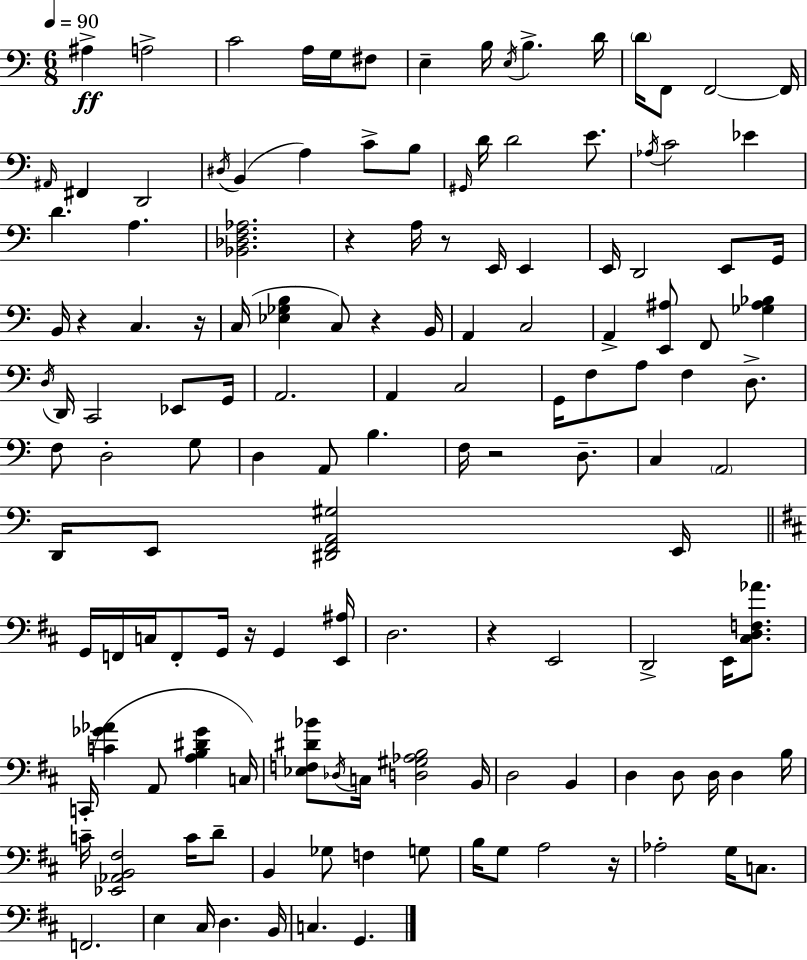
X:1
T:
M:6/8
L:1/8
Q:1/4=90
K:C clef=bass
!ff!!accent!^A,2 !accent!=A,4 | C4 A,/2 G,/2 ^F, | !tenuto!E,2 B,/2 {/E,/2} !accent!B,3 D/2 | D/2 F,, F,,4- F,,/2 |
{^A,,/2} ^F,,2 D,,4 | {/^D,/2} (B,,2 A,2) !accent!C B, | {^G,,/2} D/2 D4 E3/2 | {/_A,/2} C4 _E2 |
D3 A,3 | [_B,,_D,F,_A,]6 | z2 A,/2 z E,,/2 E,,2 | E,,/2 D,,4 E,, G,,/2 |
B,,/2 z2 C,3 z/2 | (C,/2 [_E,_G,B,]2 C,) z2 B,,/2 | A,,2 C,4 | !accent!A,,2 [E,,^A,] F,, [_G,^A,_B,]2 |
{/D,/2} D,,/2 C,,4 _E,, G,,/2 | A,,6 | A,,2 C,4 | G,,/2 F, A, F,2 !accent!D,3/2 |
F, .D,4 G, | D,2 A,, B,3 | F,/2 z4 !tenuto!D,3/2 | C,2 A,,4 |
D,,/2 E,, [^D,,F,,A,,^G,]4 E,,/2 ||
K:D clef=bass
G,,/2 =F,,/2 =C,/2 .=F,, G,,/2 z/2 G,,2 [E,,^A,]/2 | D,6 | z2 E,,4 | !accent!D,,4 E,,/2 [C,D,=F,_A]3/2 |
(.=C,,/2 [=C_G_A]2 =A,, [=A,B,^D_G]2 =C,/2) | [_E,=F,^D_B] {/_D,/2} =C,/2 [=D,^G,_A,=B,]4 =B,,/2 | D,4 B,,2 | D,2 D, D,/2 D,2 B,/2 |
!tenuto!=C/2 [_E,,_A,,B,,F,]4 =C/2 !tenuto!D | B,,2 _G, =F,2 =G, | B,/2 G, A,4 z/2 | ._A,4 G,/2 =C,3/2 |
=F,,6 | E,2 C,/2 D,3 B,,/2 | =C,3 G,,3 |]